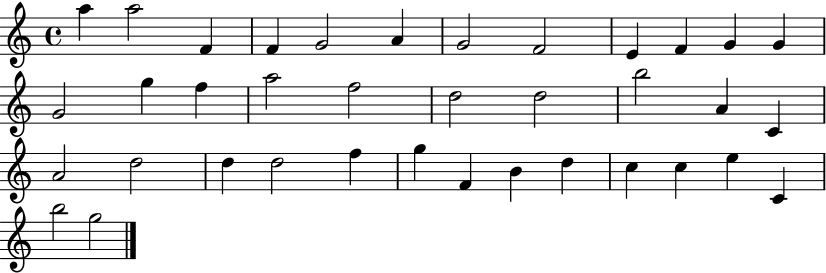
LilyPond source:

{
  \clef treble
  \time 4/4
  \defaultTimeSignature
  \key c \major
  a''4 a''2 f'4 | f'4 g'2 a'4 | g'2 f'2 | e'4 f'4 g'4 g'4 | \break g'2 g''4 f''4 | a''2 f''2 | d''2 d''2 | b''2 a'4 c'4 | \break a'2 d''2 | d''4 d''2 f''4 | g''4 f'4 b'4 d''4 | c''4 c''4 e''4 c'4 | \break b''2 g''2 | \bar "|."
}